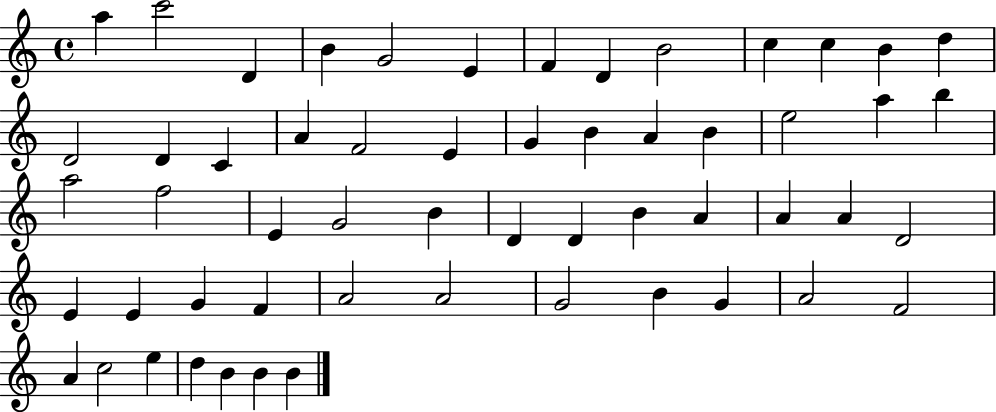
{
  \clef treble
  \time 4/4
  \defaultTimeSignature
  \key c \major
  a''4 c'''2 d'4 | b'4 g'2 e'4 | f'4 d'4 b'2 | c''4 c''4 b'4 d''4 | \break d'2 d'4 c'4 | a'4 f'2 e'4 | g'4 b'4 a'4 b'4 | e''2 a''4 b''4 | \break a''2 f''2 | e'4 g'2 b'4 | d'4 d'4 b'4 a'4 | a'4 a'4 d'2 | \break e'4 e'4 g'4 f'4 | a'2 a'2 | g'2 b'4 g'4 | a'2 f'2 | \break a'4 c''2 e''4 | d''4 b'4 b'4 b'4 | \bar "|."
}